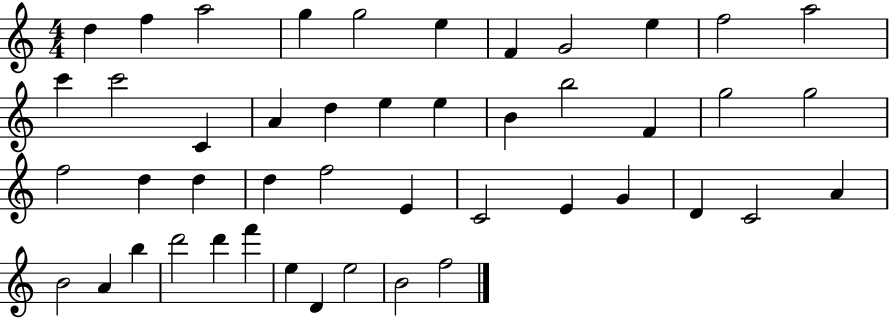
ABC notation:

X:1
T:
M:4/4
L:1/8
K:C
d2 f2 a4 | g2 g4 e2 | F2 G4 e2 | f4 a4 |
c'2 c'4 C2 | A2 d2 e2 e2 | B2 b4 F2 | g4 g4 |
f4 d2 d2 | d2 f4 E2 | C4 E2 G2 | D2 C4 A2 |
B4 A2 b2 | d'4 d'2 f'2 | e2 D2 e4 | B4 f4 |]